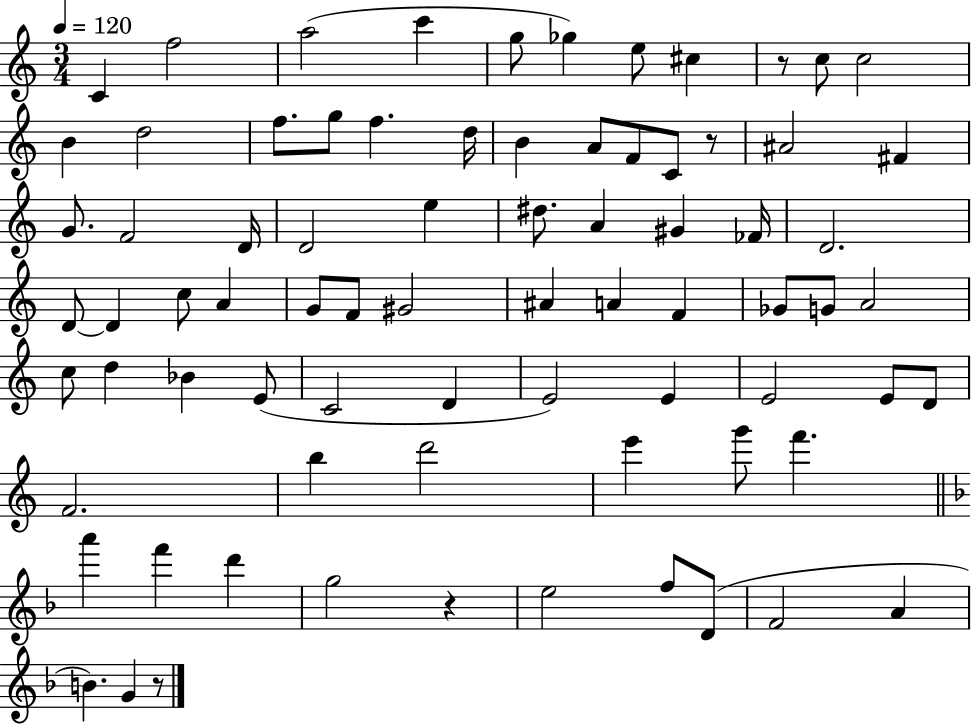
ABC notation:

X:1
T:
M:3/4
L:1/8
Q:1/4=120
K:C
C2 f4 | (a4 c'2 | g _g2) e ^c2 | z c c4 |
B2 d4 | f3/2 g f3 d/2 | B2 A F C z | ^A4 ^F2 |
G3/2 F4 D/2 | D4 e2 | ^d3/2 A2 ^G2 _F/2 | D6 |
D- D2 c A2 | G F ^G4 | ^A2 =A2 F2 | _G =G A4 |
c d2 _B2 (E | C4 D2 | E4) E2 | E4 E D |
F6 | b2 d'4 | e'2 g' f'3 ||
K:F
a'2 f'2 d'2 | g4 z2 | e4 f (D | F4 A2 |
=B3) G2 z |]